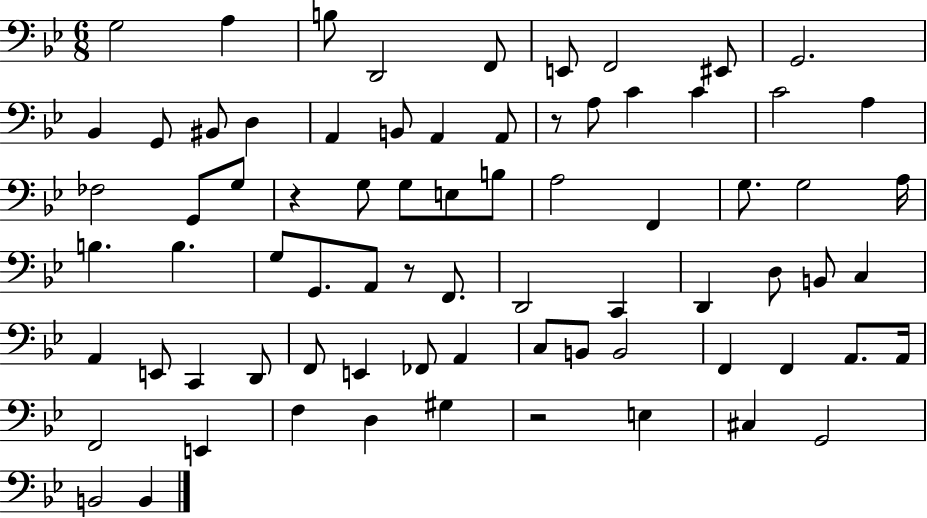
G3/h A3/q B3/e D2/h F2/e E2/e F2/h E#2/e G2/h. Bb2/q G2/e B#2/e D3/q A2/q B2/e A2/q A2/e R/e A3/e C4/q C4/q C4/h A3/q Fb3/h G2/e G3/e R/q G3/e G3/e E3/e B3/e A3/h F2/q G3/e. G3/h A3/s B3/q. B3/q. G3/e G2/e. A2/e R/e F2/e. D2/h C2/q D2/q D3/e B2/e C3/q A2/q E2/e C2/q D2/e F2/e E2/q Fb2/e A2/q C3/e B2/e B2/h F2/q F2/q A2/e. A2/s F2/h E2/q F3/q D3/q G#3/q R/h E3/q C#3/q G2/h B2/h B2/q